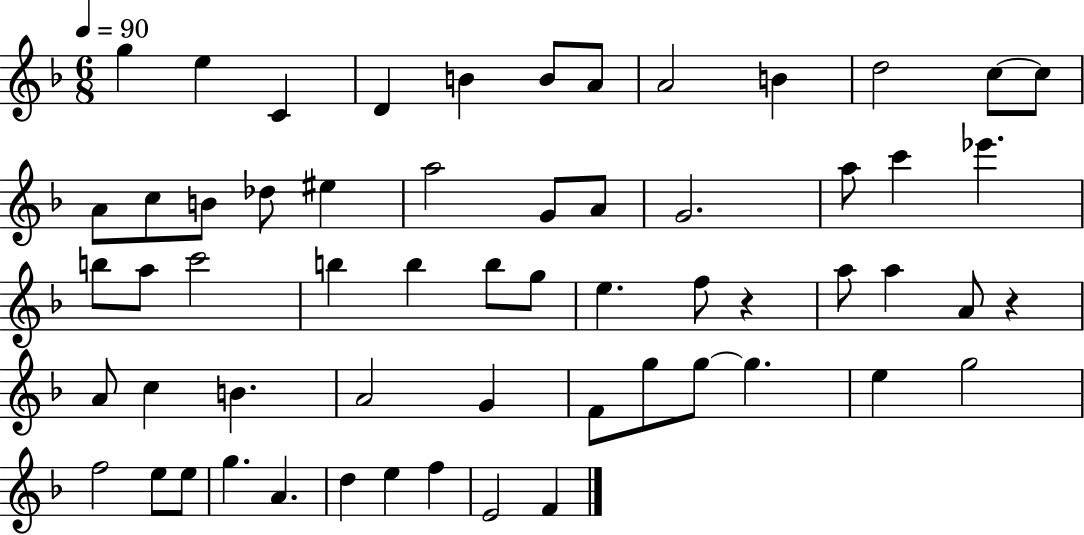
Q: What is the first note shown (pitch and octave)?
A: G5